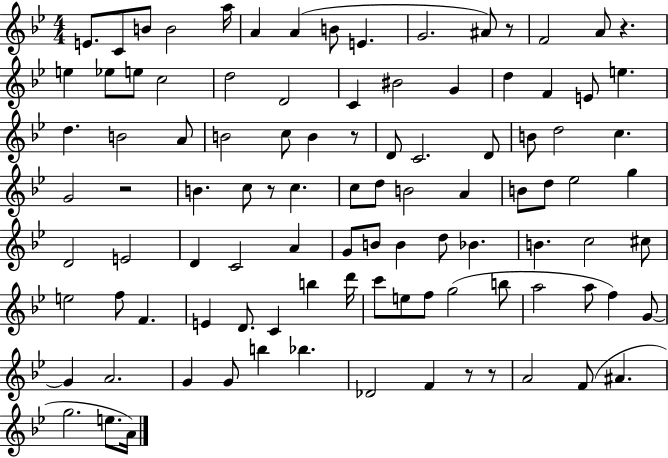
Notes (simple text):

E4/e. C4/e B4/e B4/h A5/s A4/q A4/q B4/e E4/q. G4/h. A#4/e R/e F4/h A4/e R/q. E5/q Eb5/e E5/e C5/h D5/h D4/h C4/q B#4/h G4/q D5/q F4/q E4/e E5/q. D5/q. B4/h A4/e B4/h C5/e B4/q R/e D4/e C4/h. D4/e B4/e D5/h C5/q. G4/h R/h B4/q. C5/e R/e C5/q. C5/e D5/e B4/h A4/q B4/e D5/e Eb5/h G5/q D4/h E4/h D4/q C4/h A4/q G4/e B4/e B4/q D5/e Bb4/q. B4/q. C5/h C#5/e E5/h F5/e F4/q. E4/q D4/e. C4/q B5/q D6/s C6/e E5/e F5/e G5/h B5/e A5/h A5/e F5/q G4/e G4/q A4/h. G4/q G4/e B5/q Bb5/q. Db4/h F4/q R/e R/e A4/h F4/e A#4/q. G5/h. E5/e. A4/s